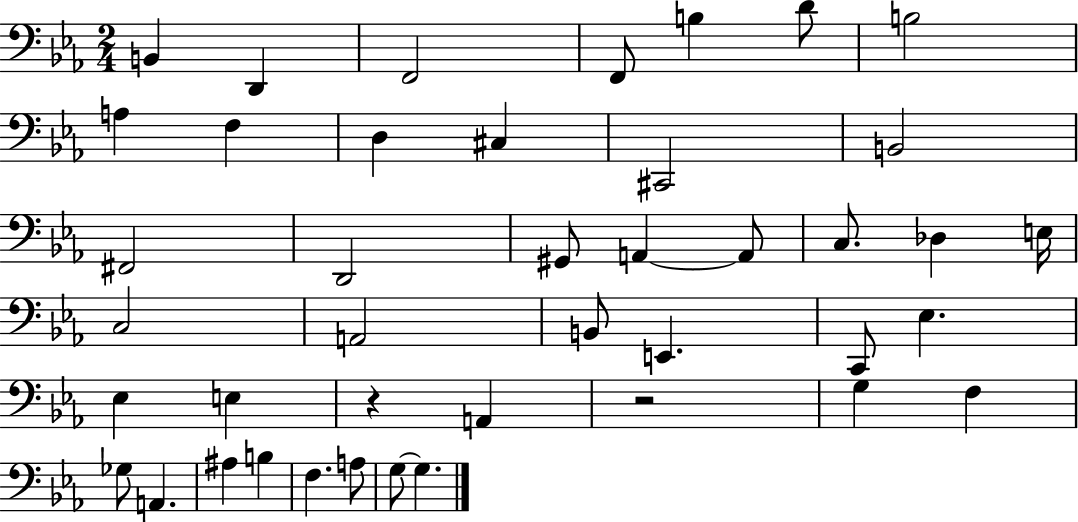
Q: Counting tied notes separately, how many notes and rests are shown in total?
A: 42